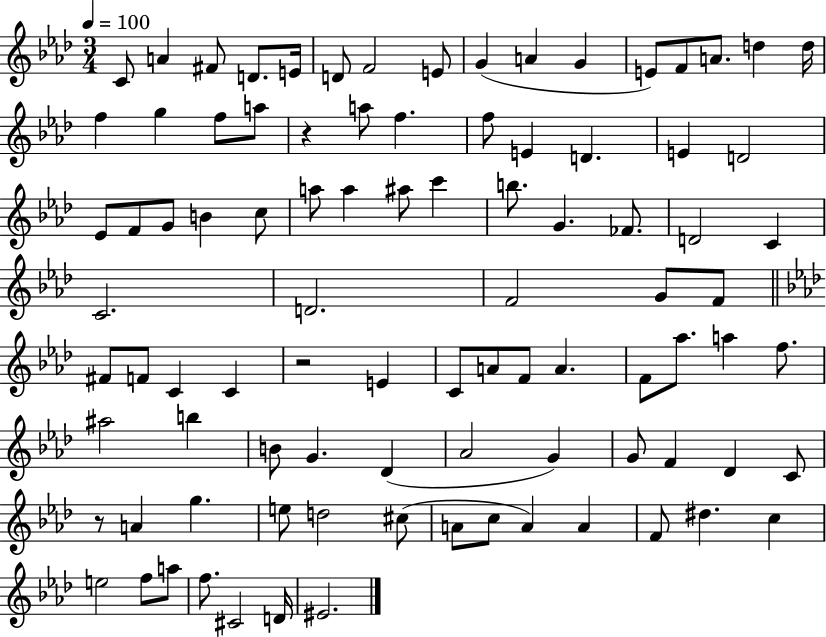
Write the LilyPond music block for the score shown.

{
  \clef treble
  \numericTimeSignature
  \time 3/4
  \key aes \major
  \tempo 4 = 100
  c'8 a'4 fis'8 d'8. e'16 | d'8 f'2 e'8 | g'4( a'4 g'4 | e'8) f'8 a'8. d''4 d''16 | \break f''4 g''4 f''8 a''8 | r4 a''8 f''4. | f''8 e'4 d'4. | e'4 d'2 | \break ees'8 f'8 g'8 b'4 c''8 | a''8 a''4 ais''8 c'''4 | b''8. g'4. fes'8. | d'2 c'4 | \break c'2. | d'2. | f'2 g'8 f'8 | \bar "||" \break \key aes \major fis'8 f'8 c'4 c'4 | r2 e'4 | c'8 a'8 f'8 a'4. | f'8 aes''8. a''4 f''8. | \break ais''2 b''4 | b'8 g'4. des'4( | aes'2 g'4) | g'8 f'4 des'4 c'8 | \break r8 a'4 g''4. | e''8 d''2 cis''8( | a'8 c''8 a'4) a'4 | f'8 dis''4. c''4 | \break e''2 f''8 a''8 | f''8. cis'2 d'16 | eis'2. | \bar "|."
}